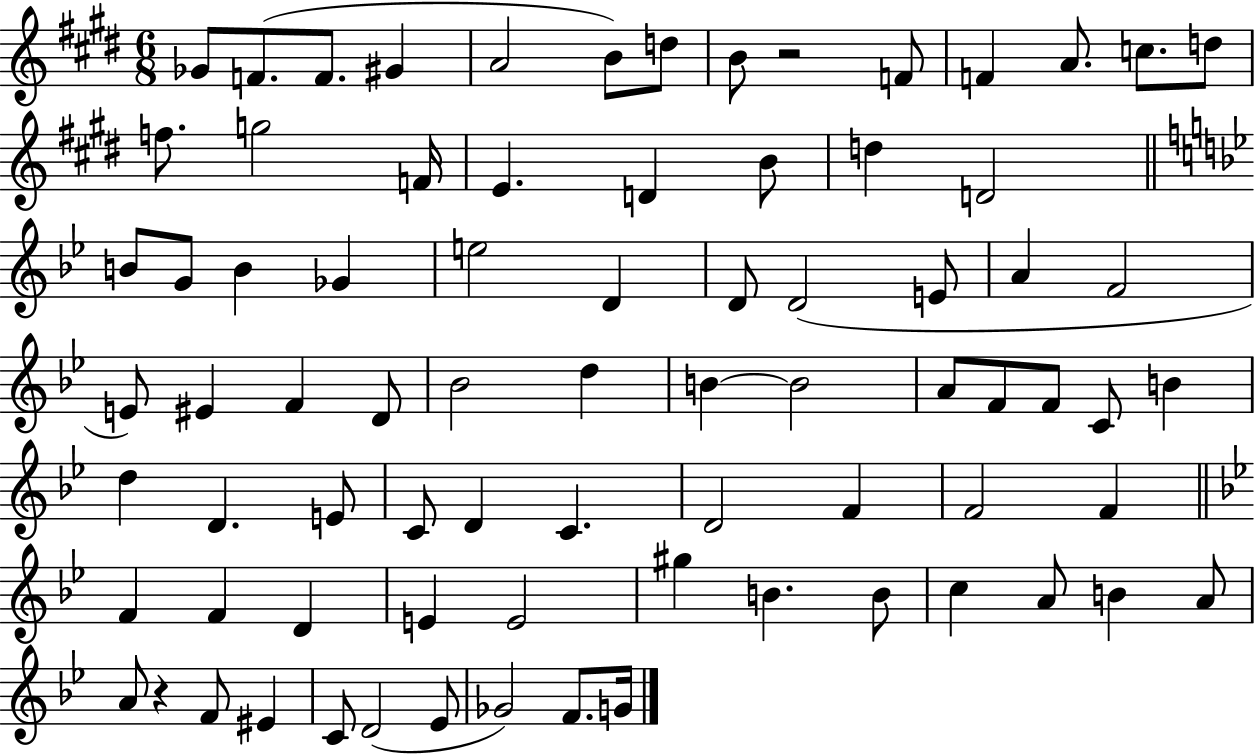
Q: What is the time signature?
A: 6/8